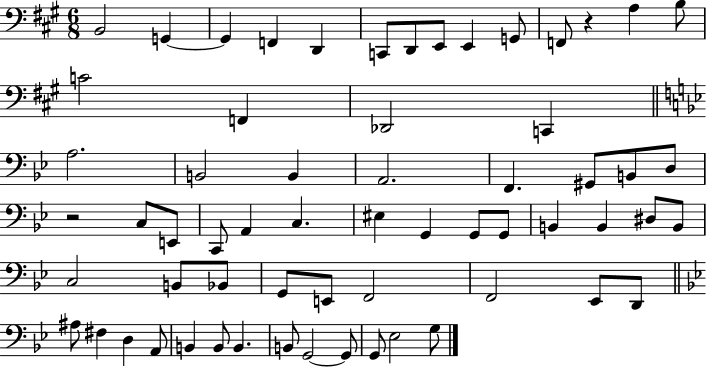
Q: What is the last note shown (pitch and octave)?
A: G3